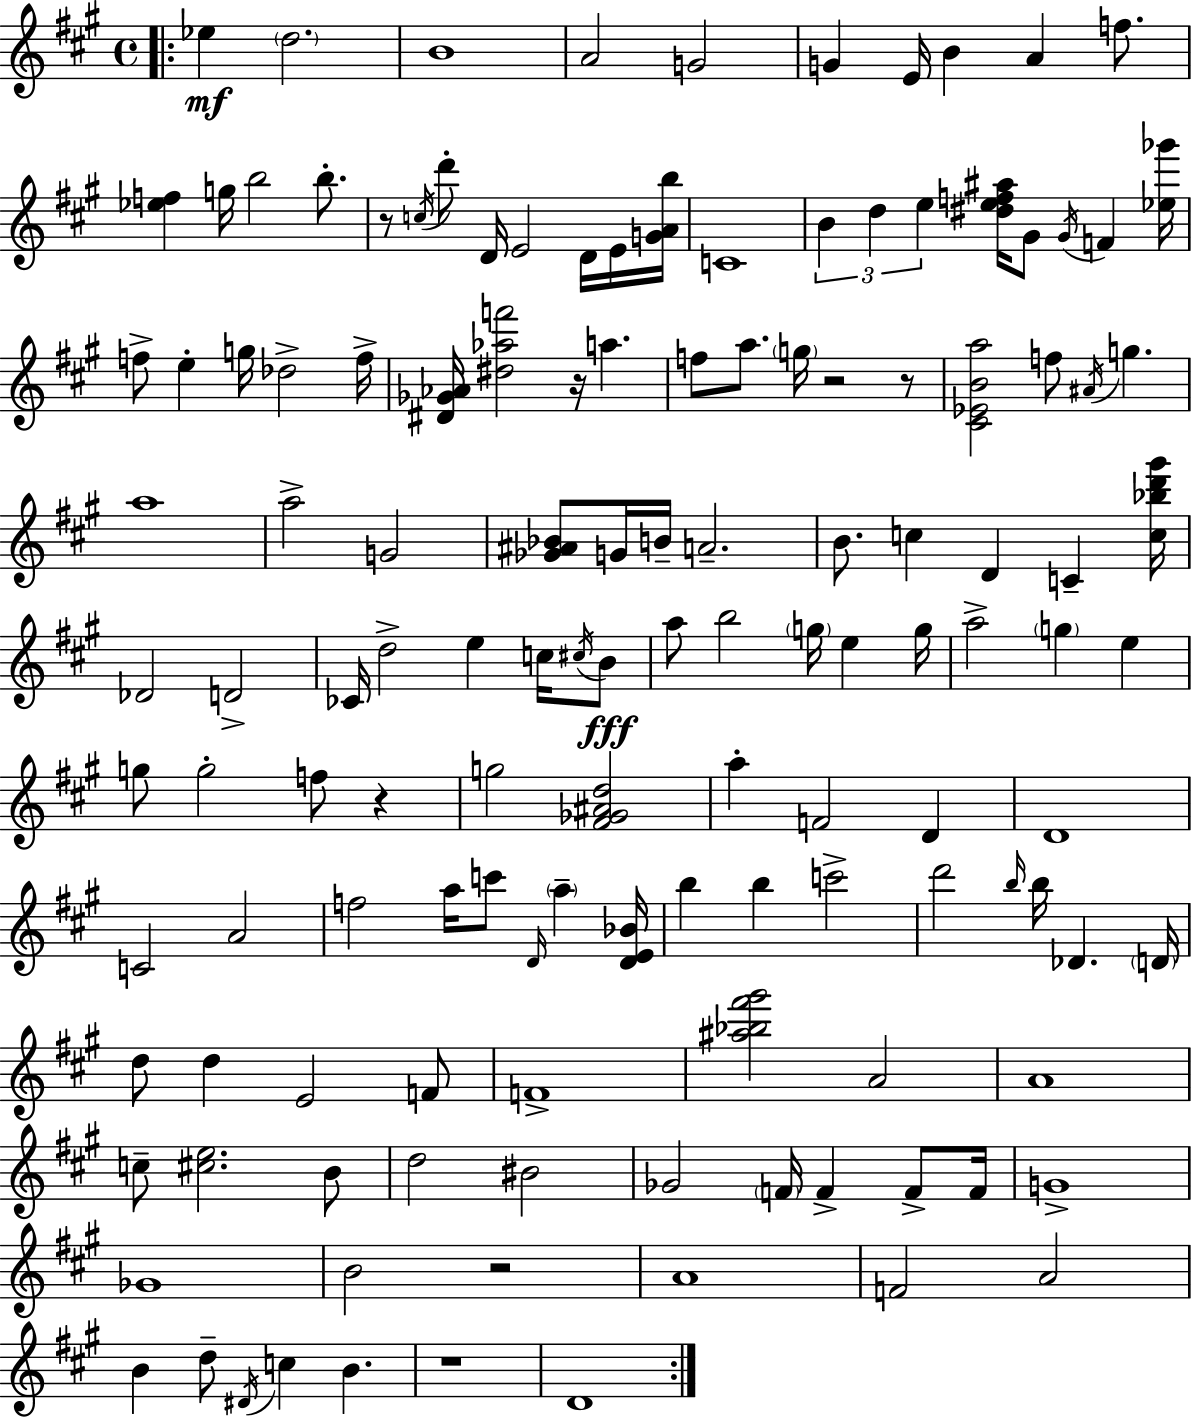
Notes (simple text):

Eb5/q D5/h. B4/w A4/h G4/h G4/q E4/s B4/q A4/q F5/e. [Eb5,F5]/q G5/s B5/h B5/e. R/e {C5/s} D6/e D4/s E4/h D4/s E4/s [G4,A4,B5]/s C4/w 3(B4/q D5/q E5/q) [D#5,E5,F5,A#5]/s G#4/e {G#4/s} F4/q [Eb5,Gb6]/s F5/e E5/q G5/s Db5/h F5/s [D#4,Gb4,Ab4]/s [D#5,Ab5,F6]/h R/s A5/q. F5/e A5/e. G5/s R/h R/e [C#4,Eb4,B4,A5]/h F5/e {A#4/s} G5/q. A5/w A5/h G4/h [Gb4,A#4,Bb4]/e G4/s B4/s A4/h. B4/e. C5/q D4/q C4/q [C5,Bb5,D6,G#6]/s Db4/h D4/h Cb4/s D5/h E5/q C5/s {C#5/s} B4/e A5/e B5/h G5/s E5/q G5/s A5/h G5/q E5/q G5/e G5/h F5/e R/q G5/h [F#4,Gb4,A#4,D5]/h A5/q F4/h D4/q D4/w C4/h A4/h F5/h A5/s C6/e {D4/s} A5/q [D4,E4,Bb4]/s B5/q B5/q C6/h D6/h {B5/s} B5/s Db4/q. D4/s D5/e D5/q E4/h F4/e F4/w [A#5,Bb5,F#6,G#6]/h A4/h A4/w C5/e [C#5,E5]/h. B4/e D5/h B#4/h Gb4/h F4/s F4/q F4/e F4/s G4/w Gb4/w B4/h R/h A4/w F4/h A4/h B4/q D5/e {D#4/s} C5/q B4/q. R/w D4/w